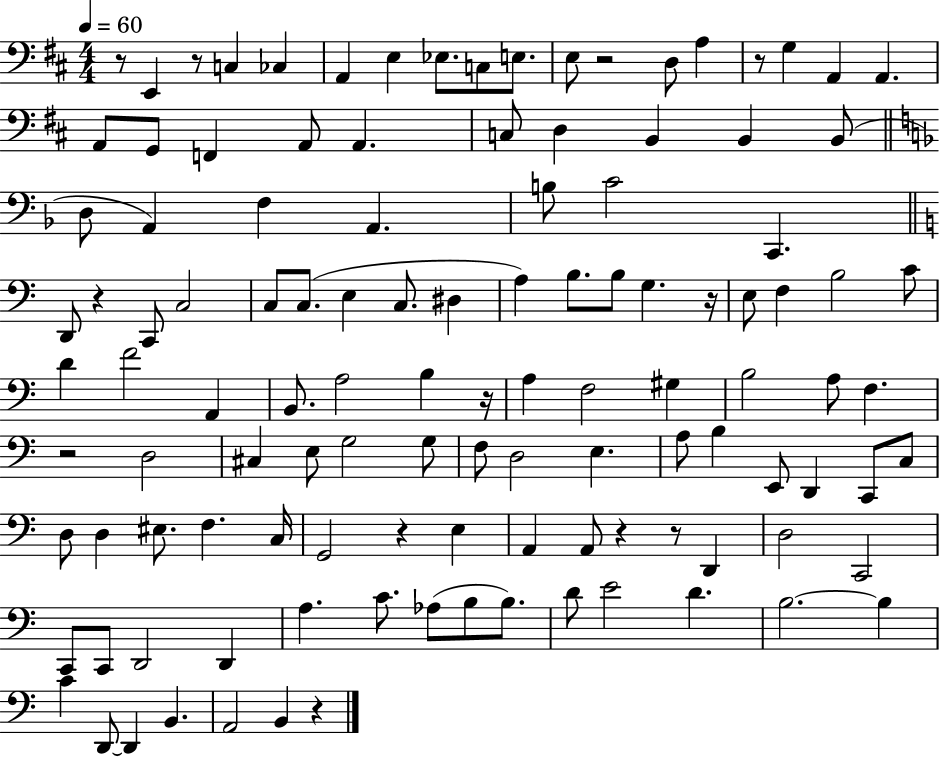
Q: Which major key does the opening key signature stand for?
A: D major